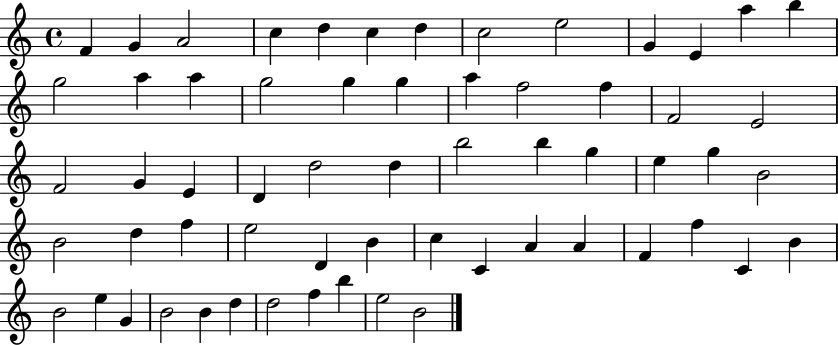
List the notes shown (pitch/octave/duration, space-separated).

F4/q G4/q A4/h C5/q D5/q C5/q D5/q C5/h E5/h G4/q E4/q A5/q B5/q G5/h A5/q A5/q G5/h G5/q G5/q A5/q F5/h F5/q F4/h E4/h F4/h G4/q E4/q D4/q D5/h D5/q B5/h B5/q G5/q E5/q G5/q B4/h B4/h D5/q F5/q E5/h D4/q B4/q C5/q C4/q A4/q A4/q F4/q F5/q C4/q B4/q B4/h E5/q G4/q B4/h B4/q D5/q D5/h F5/q B5/q E5/h B4/h